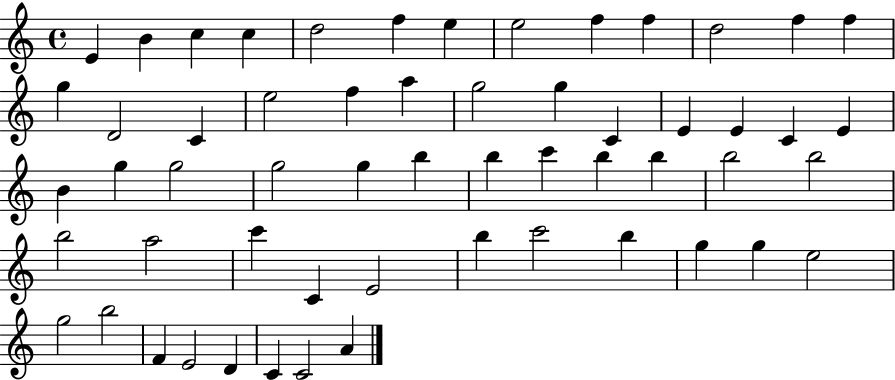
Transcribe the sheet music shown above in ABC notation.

X:1
T:
M:C
L:1/8
K:C
E2 B2 c2 c2 | d4 f2 e2 | e4 f2 f2 | d4 f2 f2 |
g2 D4 C2 | e4 f2 a2 | g4 g2 C2 | E2 E2 C2 E2 |
B2 g2 g4 | g4 g2 b2 | b2 c'2 b2 b2 | b4 b4 |
b4 a4 | c'2 C2 E4 | b2 c'4 b2 | g2 g2 e4 |
g4 b4 | F2 E4 D2 | C2 C4 A2 |]